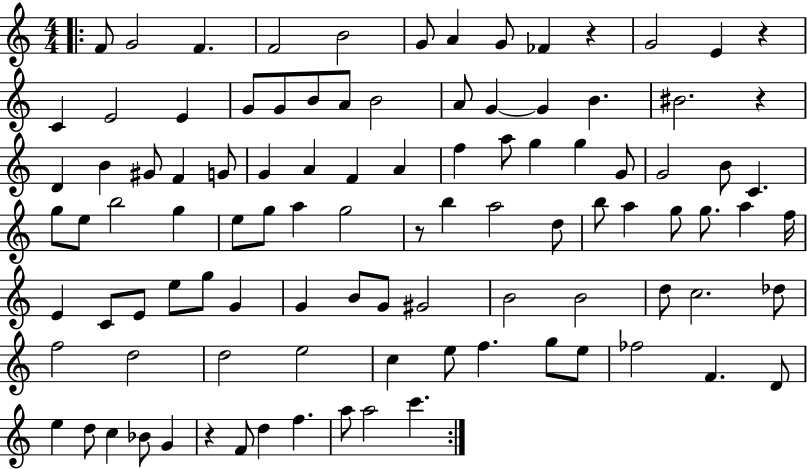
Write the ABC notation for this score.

X:1
T:
M:4/4
L:1/8
K:C
|: F G4 F3 | F4 B4 | G A2 G _F2 z2 | G4 E2 z2 |
C2 E4 E2 | G G B A B4 | A G2- G2 B3 | ^B6 z2 |
D2 B2 ^G F2 =G | G2 A2 F2 A2 | f2 a g2 g2 G | G4 B C3 |
g e b4 g2 | e g a2 g4 | z b2 a4 d | b a2 g g3/2 a2 f/2 |
E2 C E e g G2 | G2 B G ^G4 | B4 B4 | d c6 _d |
f4 d4 | d4 e4 | c2 e f3 g e | _f4 =F3 D |
e2 d c2 _B G2 | z2 F d2 f3 | a a4 c'3 :|